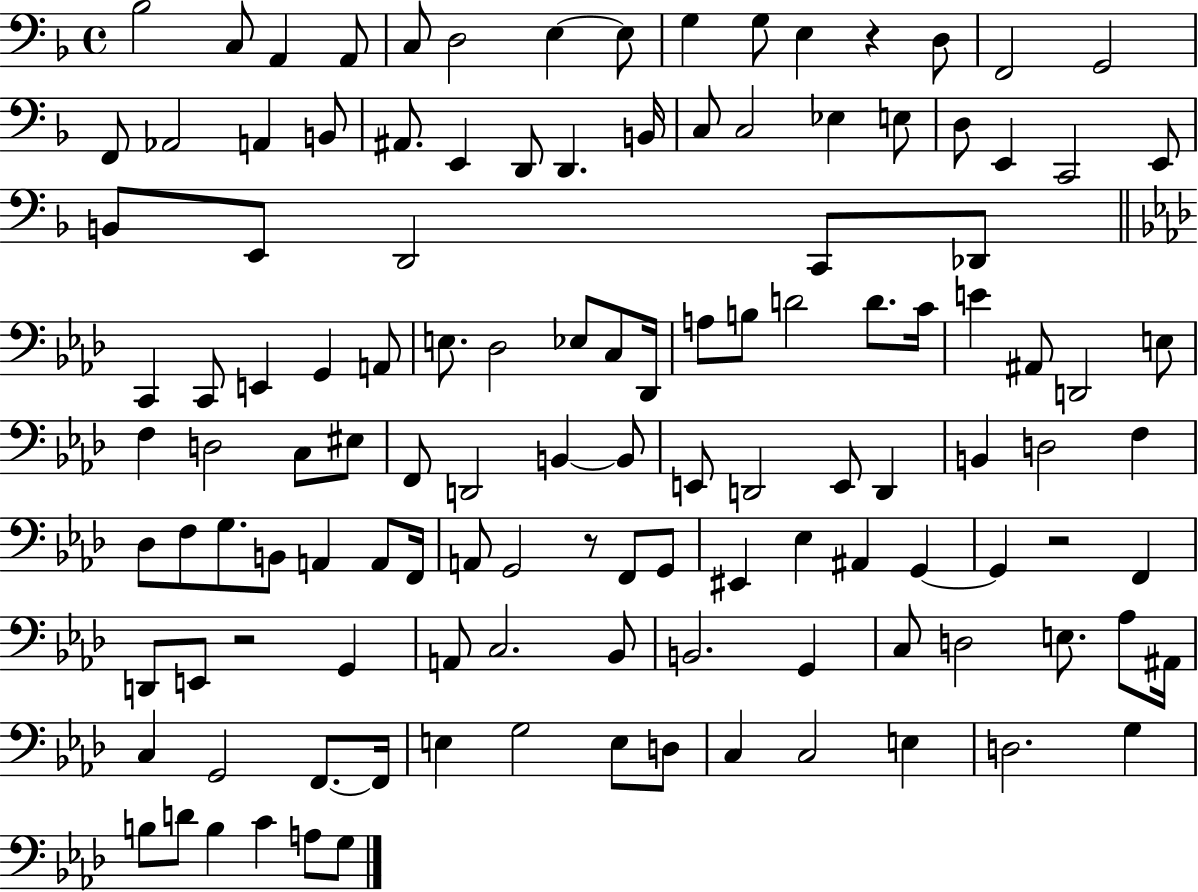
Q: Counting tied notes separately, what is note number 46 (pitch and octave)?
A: Db2